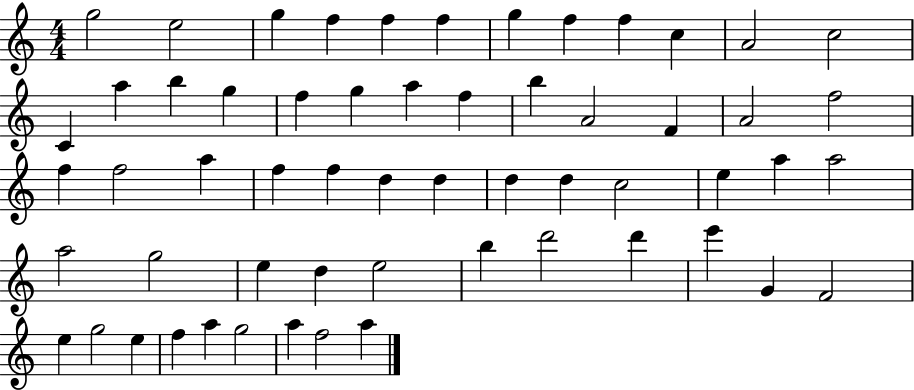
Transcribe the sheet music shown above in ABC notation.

X:1
T:
M:4/4
L:1/8
K:C
g4 e4 | g2 f2 f2 f2 | g2 f2 f2 c2 | A4 c4 |
C2 a2 b2 g2 | f2 g2 a2 f2 | b2 A4 F2 | A4 f4 |
f2 f4 a2 | f2 f2 d2 d2 | d2 d2 c4 | e2 a2 a4 |
a4 g4 | e2 d2 e4 | b2 d'4 d'2 | e'2 G2 F4 |
e2 g4 e2 | f2 a2 g4 | a2 f4 a2 |]